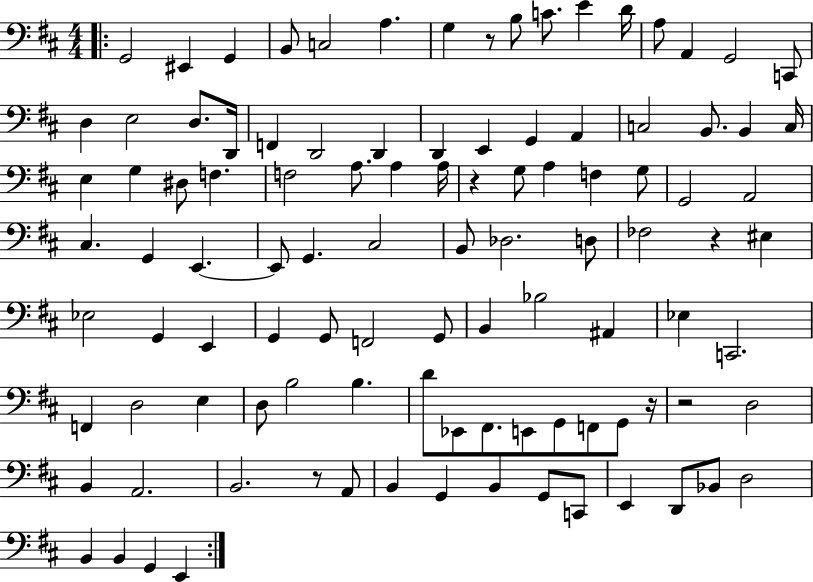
{
  \clef bass
  \numericTimeSignature
  \time 4/4
  \key d \major
  \repeat volta 2 { \bar ".|:" g,2 eis,4 g,4 | b,8 c2 a4. | g4 r8 b8 c'8. e'4 d'16 | a8 a,4 g,2 c,8 | \break d4 e2 d8. d,16 | f,4 d,2 d,4 | d,4 e,4 g,4 a,4 | c2 b,8. b,4 c16 | \break e4 g4 dis8 f4. | f2 a8. a4 a16 | r4 g8 a4 f4 g8 | g,2 a,2 | \break cis4. g,4 e,4.~ | e,8 g,4. cis2 | b,8 des2. d8 | fes2 r4 eis4 | \break ees2 g,4 e,4 | g,4 g,8 f,2 g,8 | b,4 bes2 ais,4 | ees4 c,2. | \break f,4 d2 e4 | d8 b2 b4. | d'8 ees,8 fis,8. e,8 g,8 f,8 g,8 r16 | r2 d2 | \break b,4 a,2. | b,2. r8 a,8 | b,4 g,4 b,4 g,8 c,8 | e,4 d,8 bes,8 d2 | \break b,4 b,4 g,4 e,4 | }
}